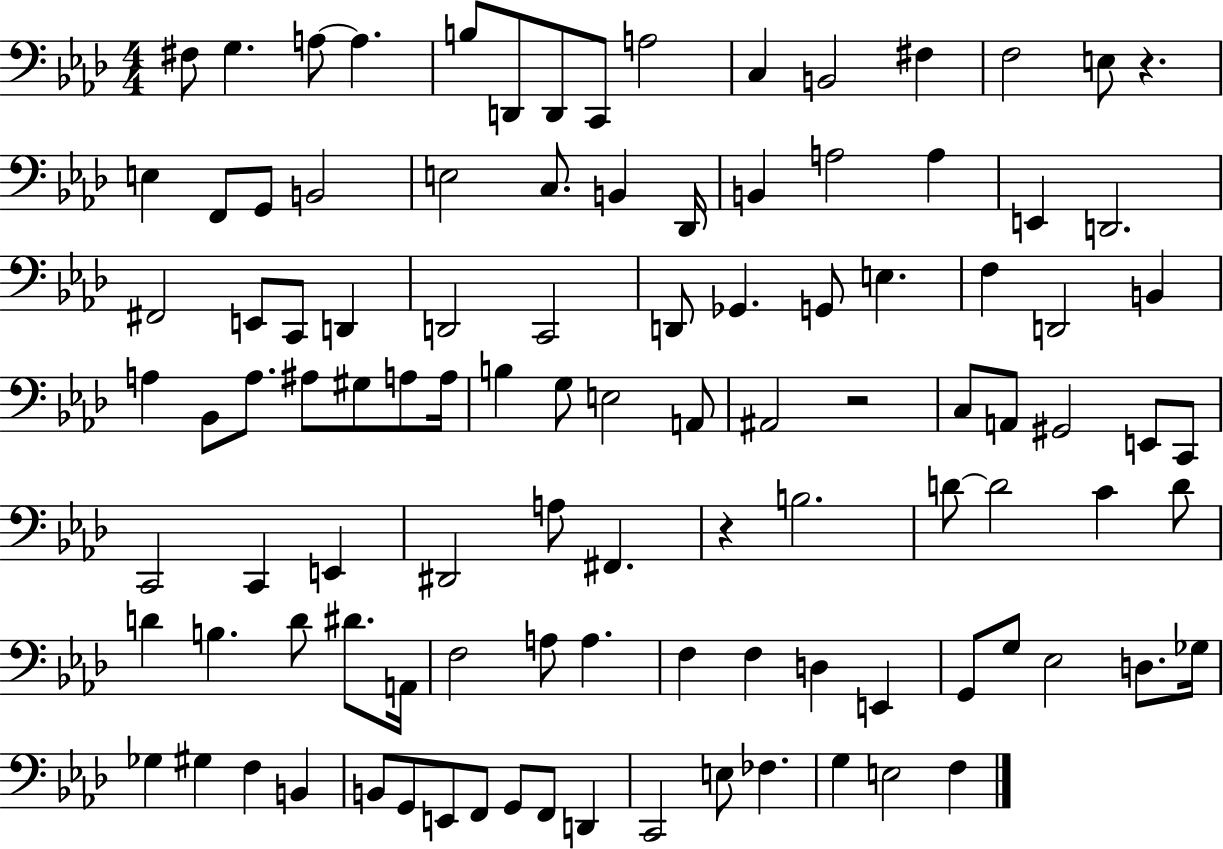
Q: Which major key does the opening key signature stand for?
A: Ab major